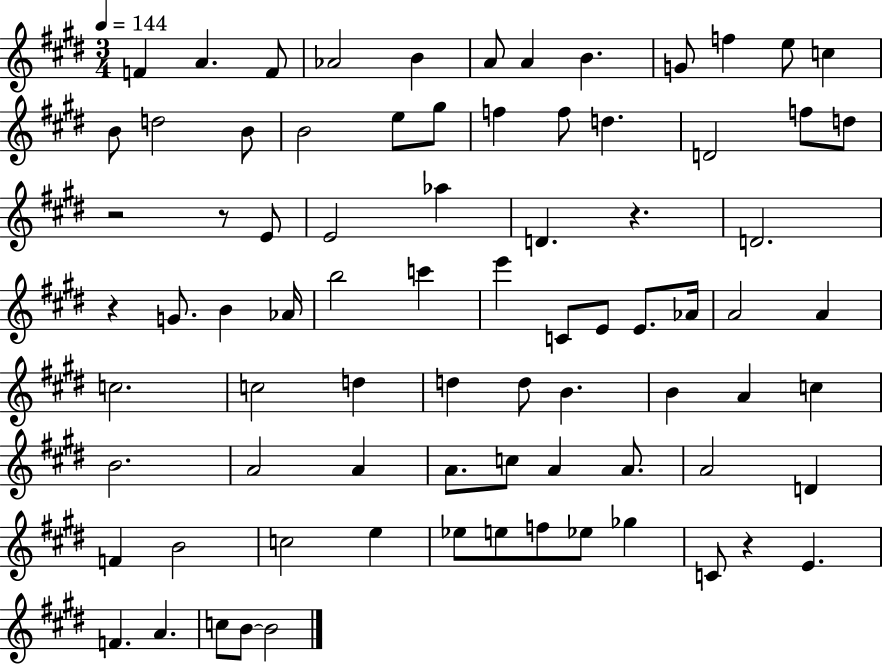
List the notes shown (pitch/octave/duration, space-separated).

F4/q A4/q. F4/e Ab4/h B4/q A4/e A4/q B4/q. G4/e F5/q E5/e C5/q B4/e D5/h B4/e B4/h E5/e G#5/e F5/q F5/e D5/q. D4/h F5/e D5/e R/h R/e E4/e E4/h Ab5/q D4/q. R/q. D4/h. R/q G4/e. B4/q Ab4/s B5/h C6/q E6/q C4/e E4/e E4/e. Ab4/s A4/h A4/q C5/h. C5/h D5/q D5/q D5/e B4/q. B4/q A4/q C5/q B4/h. A4/h A4/q A4/e. C5/e A4/q A4/e. A4/h D4/q F4/q B4/h C5/h E5/q Eb5/e E5/e F5/e Eb5/e Gb5/q C4/e R/q E4/q. F4/q. A4/q. C5/e B4/e B4/h